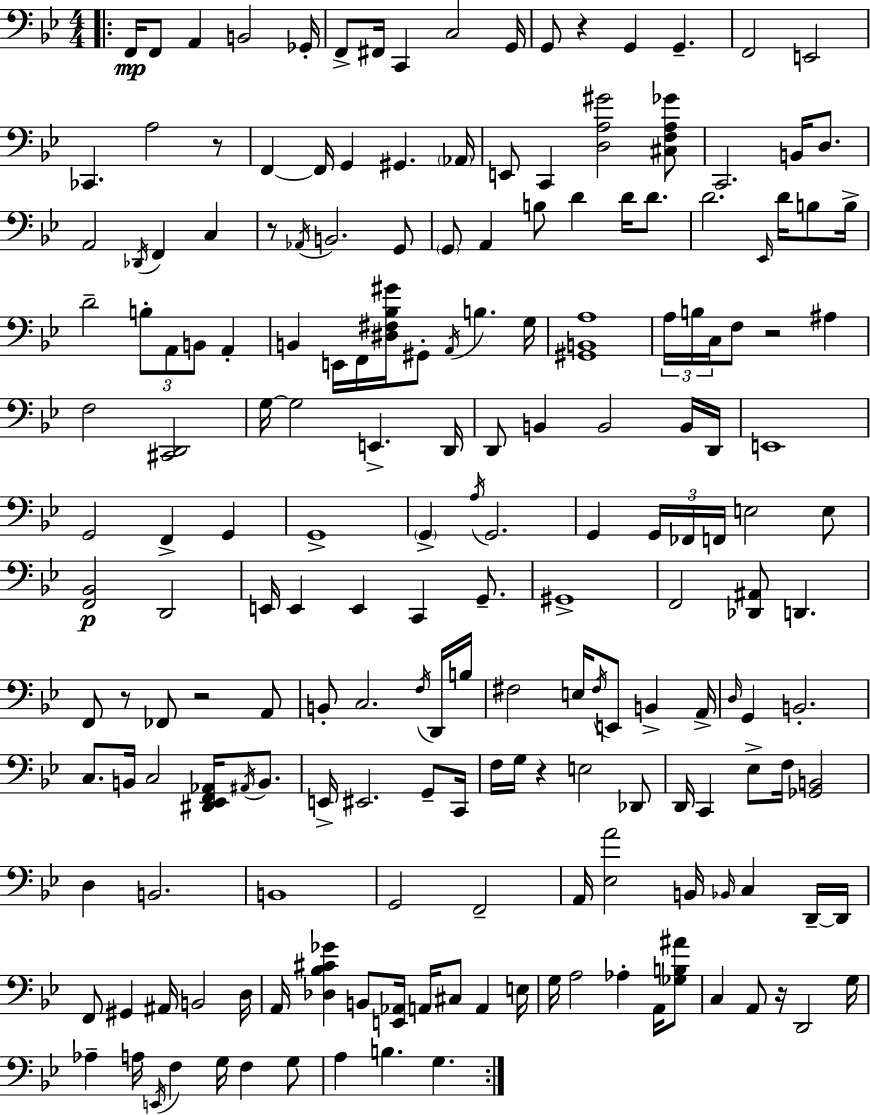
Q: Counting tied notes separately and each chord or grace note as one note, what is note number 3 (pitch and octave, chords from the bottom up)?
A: A2